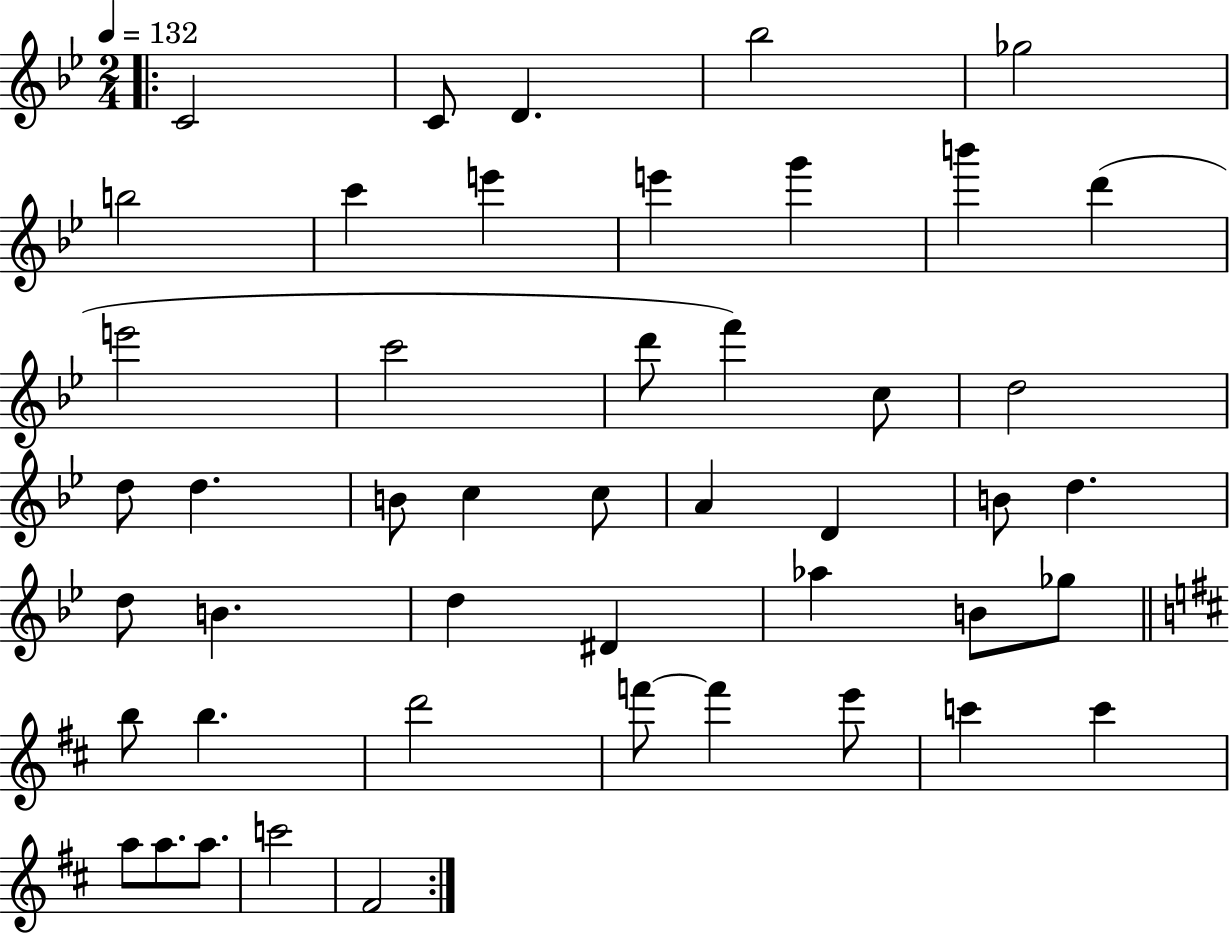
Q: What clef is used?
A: treble